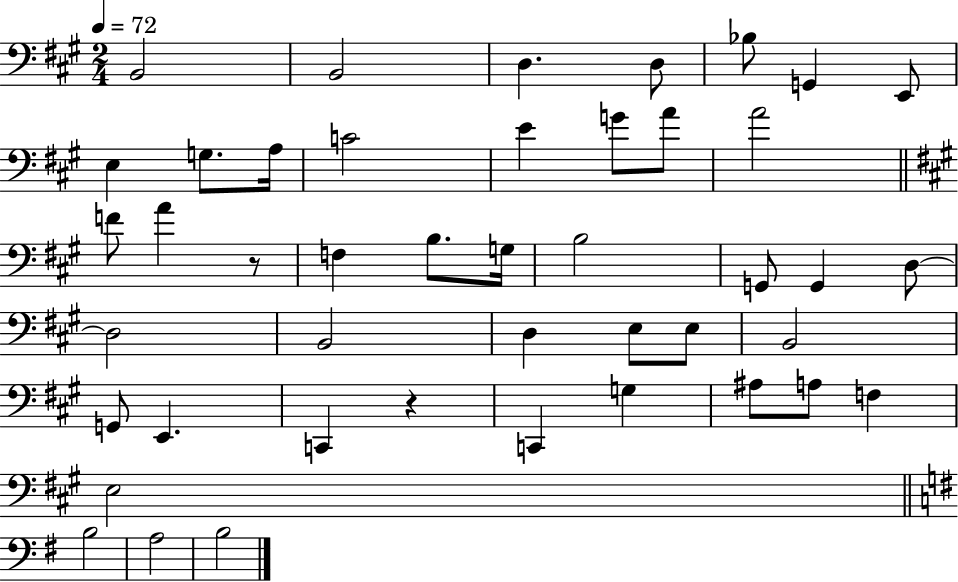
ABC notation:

X:1
T:
M:2/4
L:1/8
Q:1/4=72
K:A clef=bass
B,,4 | B,,4 | D,3 D, | _B, =G,,2 E,, |
E,2 =G,3/2 A,/2 | =C4 | E2 =G A | A4 ||
K:A clef=bass
=F A2 z | =F,2 B,3/2 =G,/2 | B,4 | =G,, =G,,2 D,- |
D,4 | B,,4 | D,2 E, E, | B,,4 |
=G,, E,,3 | =C,,2 z2 | =C,,2 =G,2 | ^A, =A, =F,2 |
E,4 ||
K:Em clef=bass
B,4 | A,4 | B,4 |]